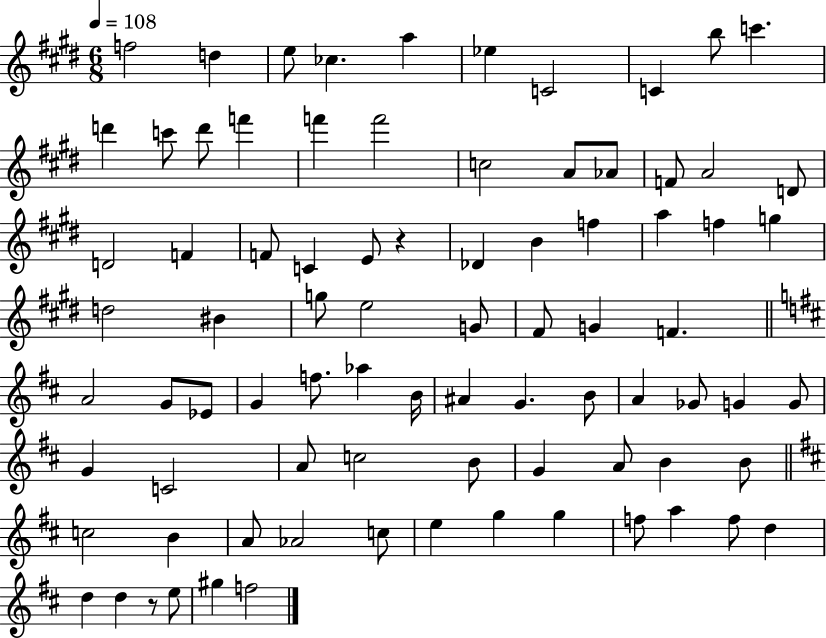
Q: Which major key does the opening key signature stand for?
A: E major